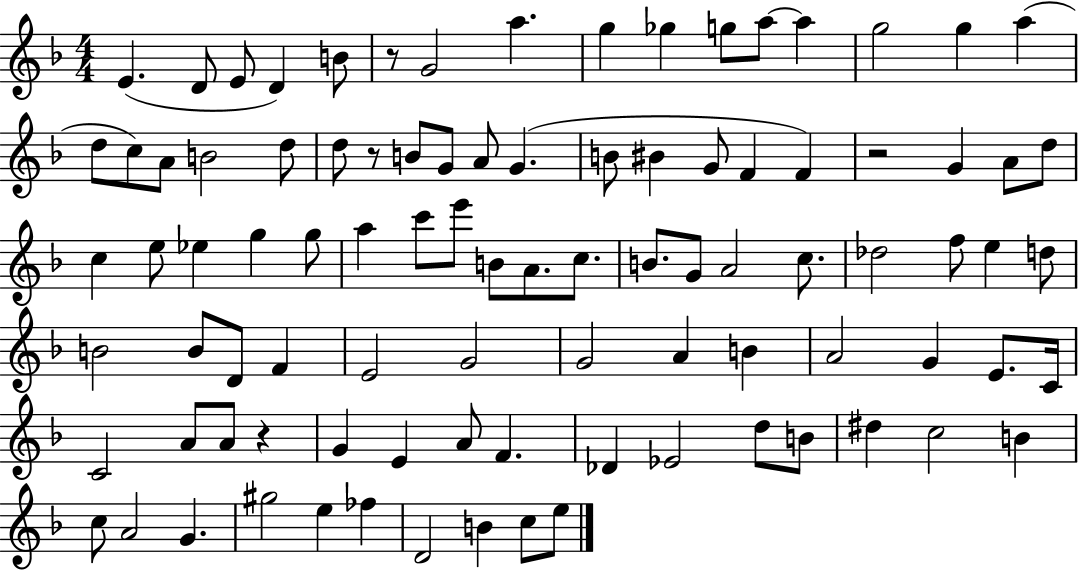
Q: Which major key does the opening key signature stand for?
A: F major